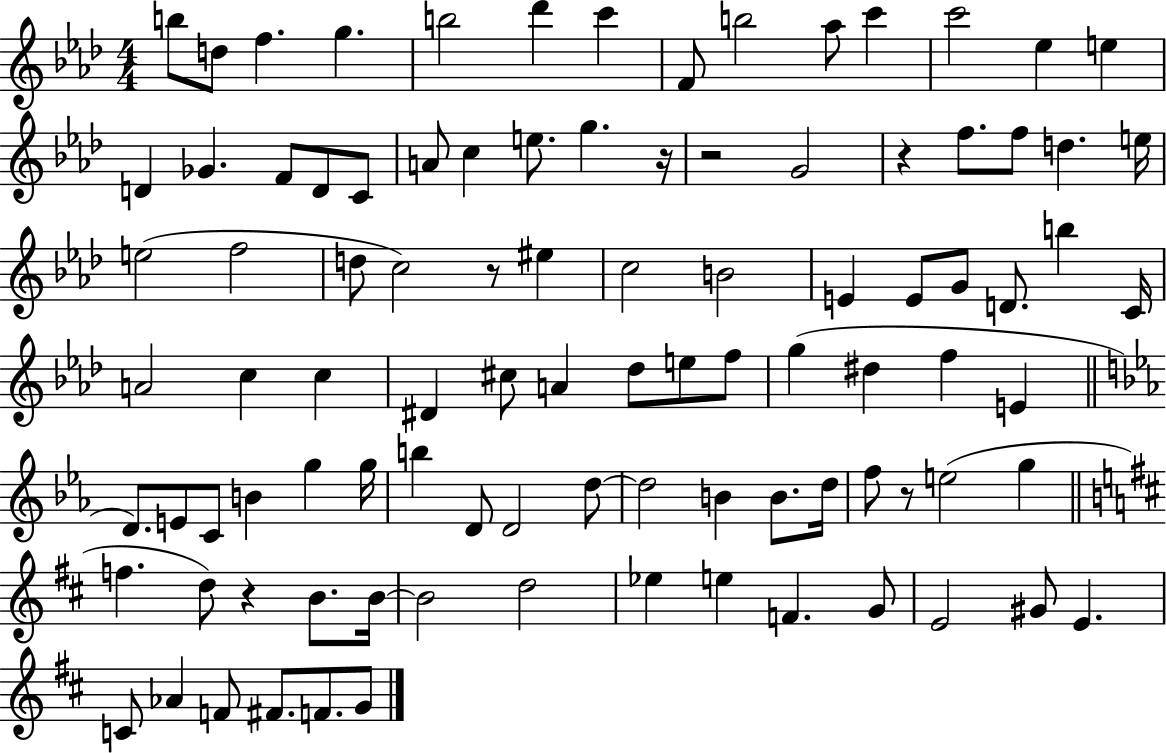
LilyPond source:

{
  \clef treble
  \numericTimeSignature
  \time 4/4
  \key aes \major
  b''8 d''8 f''4. g''4. | b''2 des'''4 c'''4 | f'8 b''2 aes''8 c'''4 | c'''2 ees''4 e''4 | \break d'4 ges'4. f'8 d'8 c'8 | a'8 c''4 e''8. g''4. r16 | r2 g'2 | r4 f''8. f''8 d''4. e''16 | \break e''2( f''2 | d''8 c''2) r8 eis''4 | c''2 b'2 | e'4 e'8 g'8 d'8. b''4 c'16 | \break a'2 c''4 c''4 | dis'4 cis''8 a'4 des''8 e''8 f''8 | g''4( dis''4 f''4 e'4 | \bar "||" \break \key c \minor d'8.) e'8 c'8 b'4 g''4 g''16 | b''4 d'8 d'2 d''8~ | d''2 b'4 b'8. d''16 | f''8 r8 e''2( g''4 | \break \bar "||" \break \key d \major f''4. d''8) r4 b'8. b'16~ | b'2 d''2 | ees''4 e''4 f'4. g'8 | e'2 gis'8 e'4. | \break c'8 aes'4 f'8 fis'8. f'8. g'8 | \bar "|."
}